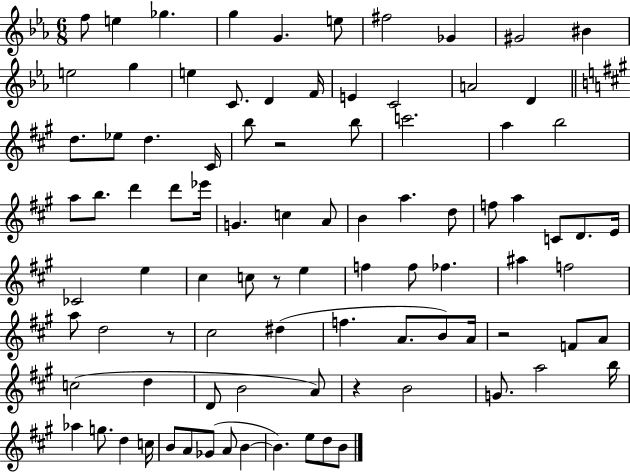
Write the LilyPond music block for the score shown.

{
  \clef treble
  \numericTimeSignature
  \time 6/8
  \key ees \major
  f''8 e''4 ges''4. | g''4 g'4. e''8 | fis''2 ges'4 | gis'2 bis'4 | \break e''2 g''4 | e''4 c'8. d'4 f'16 | e'4 c'2 | a'2 d'4 | \break \bar "||" \break \key a \major d''8. ees''8 d''4. cis'16 | b''8 r2 b''8 | c'''2. | a''4 b''2 | \break a''8 b''8. d'''4 d'''8 ees'''16 | g'4. c''4 a'8 | b'4 a''4. d''8 | f''8 a''4 c'8 d'8. e'16 | \break ces'2 e''4 | cis''4 c''8 r8 e''4 | f''4 f''8 fes''4. | ais''4 f''2 | \break a''8 d''2 r8 | cis''2 dis''4( | f''4. a'8. b'8) a'16 | r2 f'8 a'8 | \break c''2( d''4 | d'8 b'2 a'8) | r4 b'2 | g'8. a''2 b''16 | \break aes''4 g''8. d''4 c''16 | b'8 a'8 ges'8( a'8 b'4~ | b'4.) e''8 d''8 b'8 | \bar "|."
}